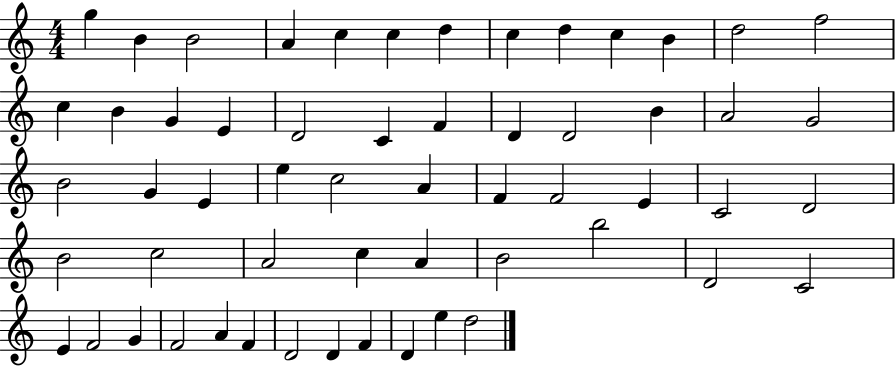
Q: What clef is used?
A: treble